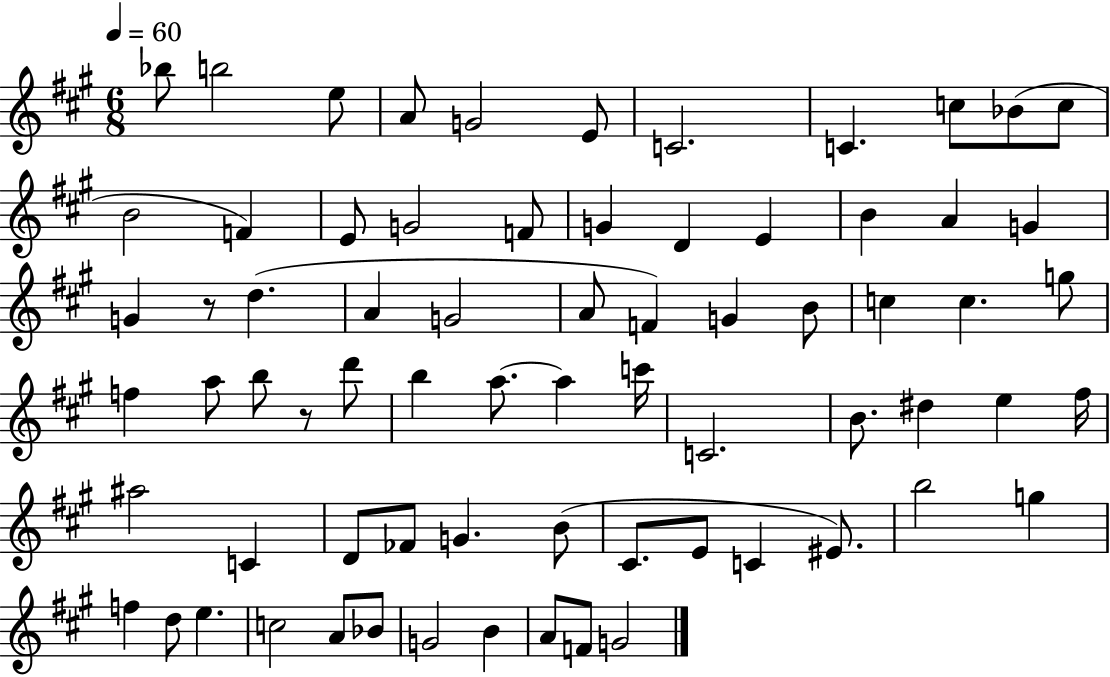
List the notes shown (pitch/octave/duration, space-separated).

Bb5/e B5/h E5/e A4/e G4/h E4/e C4/h. C4/q. C5/e Bb4/e C5/e B4/h F4/q E4/e G4/h F4/e G4/q D4/q E4/q B4/q A4/q G4/q G4/q R/e D5/q. A4/q G4/h A4/e F4/q G4/q B4/e C5/q C5/q. G5/e F5/q A5/e B5/e R/e D6/e B5/q A5/e. A5/q C6/s C4/h. B4/e. D#5/q E5/q F#5/s A#5/h C4/q D4/e Fb4/e G4/q. B4/e C#4/e. E4/e C4/q E#4/e. B5/h G5/q F5/q D5/e E5/q. C5/h A4/e Bb4/e G4/h B4/q A4/e F4/e G4/h